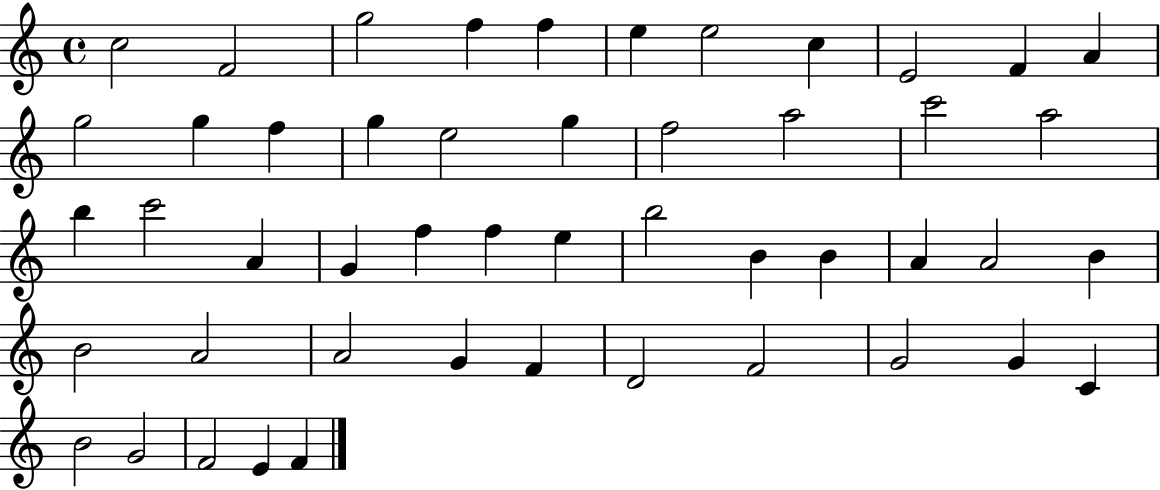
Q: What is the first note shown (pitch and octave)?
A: C5